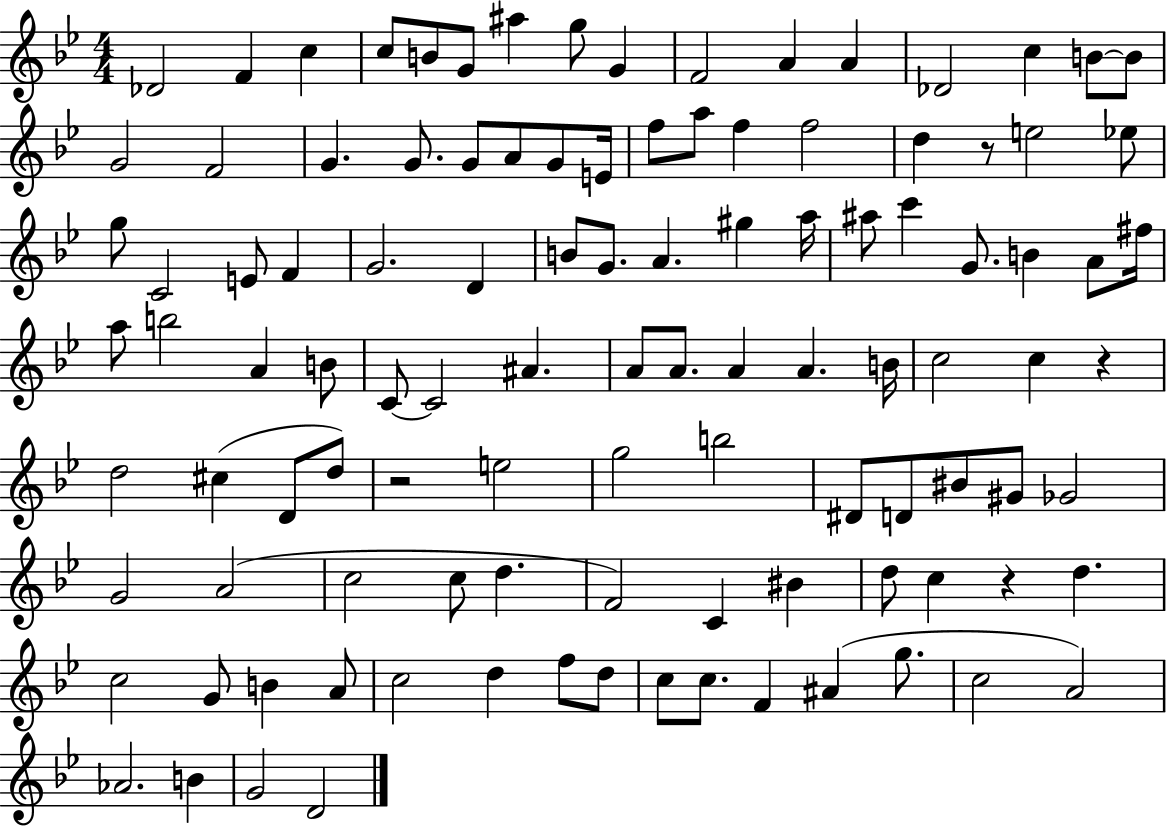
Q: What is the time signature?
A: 4/4